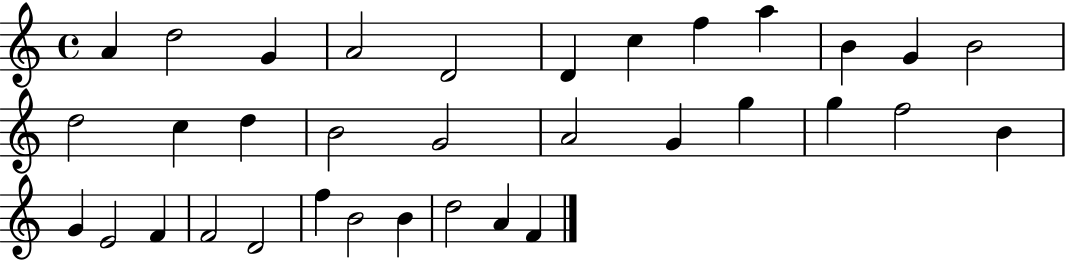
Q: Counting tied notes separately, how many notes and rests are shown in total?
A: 34